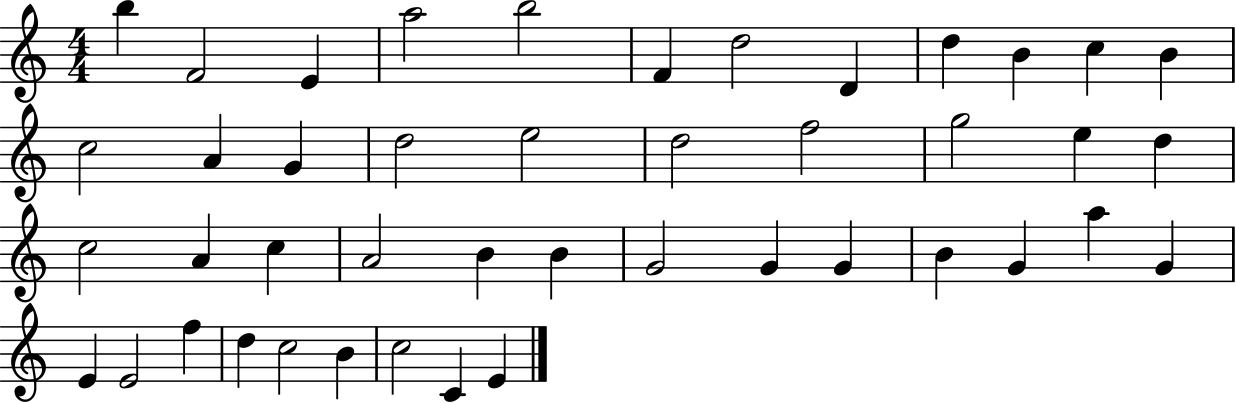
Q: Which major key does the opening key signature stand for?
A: C major